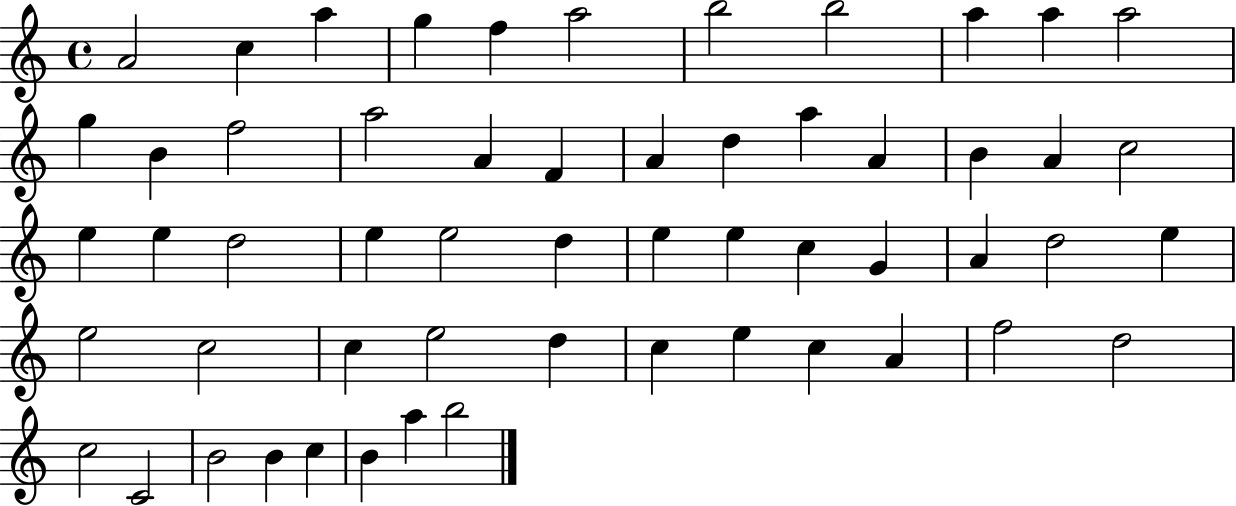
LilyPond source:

{
  \clef treble
  \time 4/4
  \defaultTimeSignature
  \key c \major
  a'2 c''4 a''4 | g''4 f''4 a''2 | b''2 b''2 | a''4 a''4 a''2 | \break g''4 b'4 f''2 | a''2 a'4 f'4 | a'4 d''4 a''4 a'4 | b'4 a'4 c''2 | \break e''4 e''4 d''2 | e''4 e''2 d''4 | e''4 e''4 c''4 g'4 | a'4 d''2 e''4 | \break e''2 c''2 | c''4 e''2 d''4 | c''4 e''4 c''4 a'4 | f''2 d''2 | \break c''2 c'2 | b'2 b'4 c''4 | b'4 a''4 b''2 | \bar "|."
}